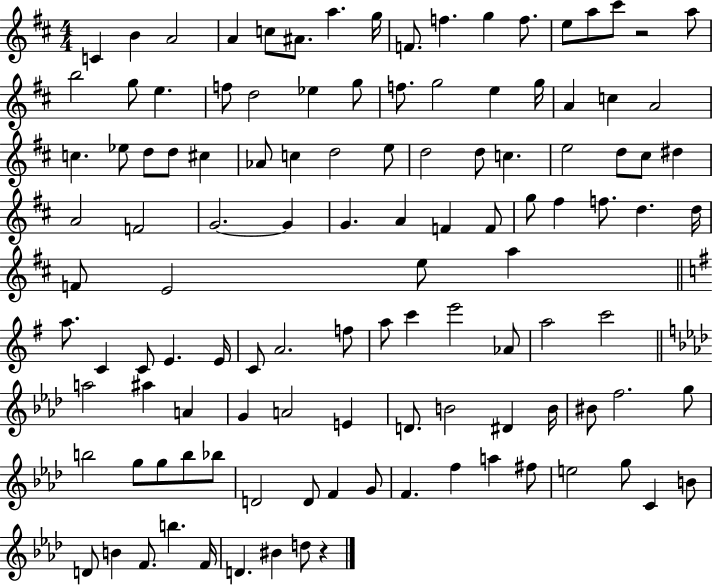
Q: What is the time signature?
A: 4/4